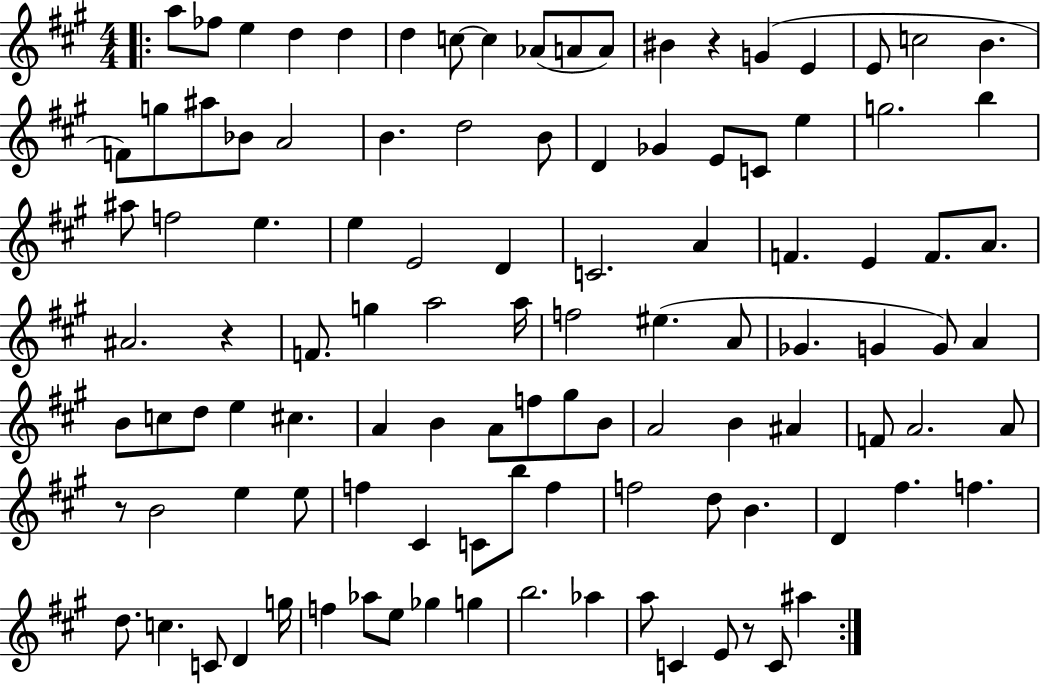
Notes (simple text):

A5/e Fb5/e E5/q D5/q D5/q D5/q C5/e C5/q Ab4/e A4/e A4/e B#4/q R/q G4/q E4/q E4/e C5/h B4/q. F4/e G5/e A#5/e Bb4/e A4/h B4/q. D5/h B4/e D4/q Gb4/q E4/e C4/e E5/q G5/h. B5/q A#5/e F5/h E5/q. E5/q E4/h D4/q C4/h. A4/q F4/q. E4/q F4/e. A4/e. A#4/h. R/q F4/e. G5/q A5/h A5/s F5/h E#5/q. A4/e Gb4/q. G4/q G4/e A4/q B4/e C5/e D5/e E5/q C#5/q. A4/q B4/q A4/e F5/e G#5/e B4/e A4/h B4/q A#4/q F4/e A4/h. A4/e R/e B4/h E5/q E5/e F5/q C#4/q C4/e B5/e F5/q F5/h D5/e B4/q. D4/q F#5/q. F5/q. D5/e. C5/q. C4/e D4/q G5/s F5/q Ab5/e E5/e Gb5/q G5/q B5/h. Ab5/q A5/e C4/q E4/e R/e C4/e A#5/q